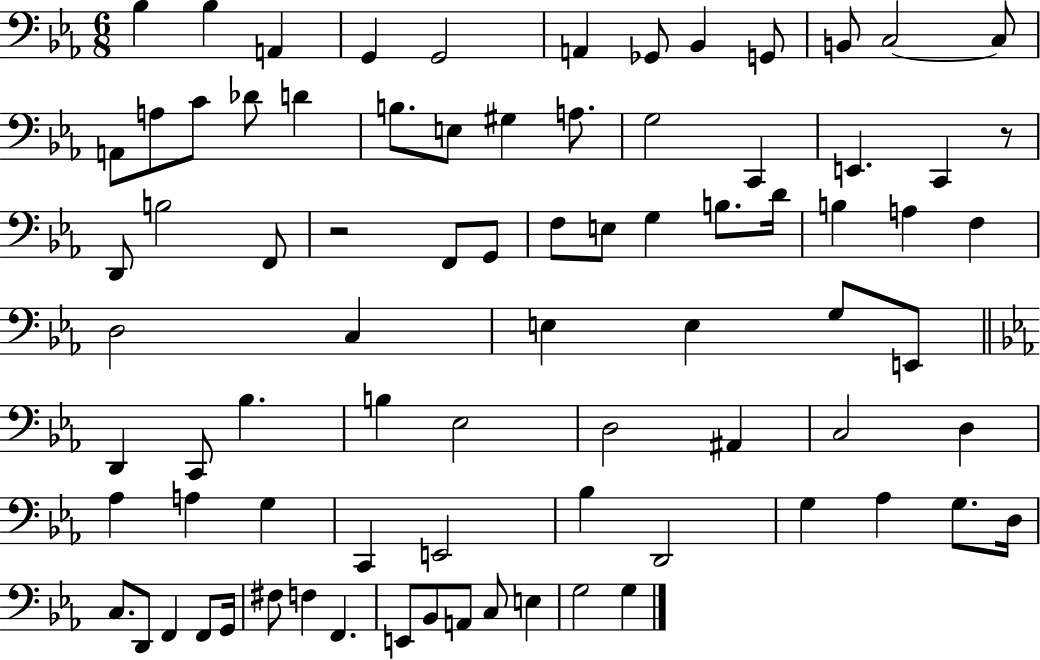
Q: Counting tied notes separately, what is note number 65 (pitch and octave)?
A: C3